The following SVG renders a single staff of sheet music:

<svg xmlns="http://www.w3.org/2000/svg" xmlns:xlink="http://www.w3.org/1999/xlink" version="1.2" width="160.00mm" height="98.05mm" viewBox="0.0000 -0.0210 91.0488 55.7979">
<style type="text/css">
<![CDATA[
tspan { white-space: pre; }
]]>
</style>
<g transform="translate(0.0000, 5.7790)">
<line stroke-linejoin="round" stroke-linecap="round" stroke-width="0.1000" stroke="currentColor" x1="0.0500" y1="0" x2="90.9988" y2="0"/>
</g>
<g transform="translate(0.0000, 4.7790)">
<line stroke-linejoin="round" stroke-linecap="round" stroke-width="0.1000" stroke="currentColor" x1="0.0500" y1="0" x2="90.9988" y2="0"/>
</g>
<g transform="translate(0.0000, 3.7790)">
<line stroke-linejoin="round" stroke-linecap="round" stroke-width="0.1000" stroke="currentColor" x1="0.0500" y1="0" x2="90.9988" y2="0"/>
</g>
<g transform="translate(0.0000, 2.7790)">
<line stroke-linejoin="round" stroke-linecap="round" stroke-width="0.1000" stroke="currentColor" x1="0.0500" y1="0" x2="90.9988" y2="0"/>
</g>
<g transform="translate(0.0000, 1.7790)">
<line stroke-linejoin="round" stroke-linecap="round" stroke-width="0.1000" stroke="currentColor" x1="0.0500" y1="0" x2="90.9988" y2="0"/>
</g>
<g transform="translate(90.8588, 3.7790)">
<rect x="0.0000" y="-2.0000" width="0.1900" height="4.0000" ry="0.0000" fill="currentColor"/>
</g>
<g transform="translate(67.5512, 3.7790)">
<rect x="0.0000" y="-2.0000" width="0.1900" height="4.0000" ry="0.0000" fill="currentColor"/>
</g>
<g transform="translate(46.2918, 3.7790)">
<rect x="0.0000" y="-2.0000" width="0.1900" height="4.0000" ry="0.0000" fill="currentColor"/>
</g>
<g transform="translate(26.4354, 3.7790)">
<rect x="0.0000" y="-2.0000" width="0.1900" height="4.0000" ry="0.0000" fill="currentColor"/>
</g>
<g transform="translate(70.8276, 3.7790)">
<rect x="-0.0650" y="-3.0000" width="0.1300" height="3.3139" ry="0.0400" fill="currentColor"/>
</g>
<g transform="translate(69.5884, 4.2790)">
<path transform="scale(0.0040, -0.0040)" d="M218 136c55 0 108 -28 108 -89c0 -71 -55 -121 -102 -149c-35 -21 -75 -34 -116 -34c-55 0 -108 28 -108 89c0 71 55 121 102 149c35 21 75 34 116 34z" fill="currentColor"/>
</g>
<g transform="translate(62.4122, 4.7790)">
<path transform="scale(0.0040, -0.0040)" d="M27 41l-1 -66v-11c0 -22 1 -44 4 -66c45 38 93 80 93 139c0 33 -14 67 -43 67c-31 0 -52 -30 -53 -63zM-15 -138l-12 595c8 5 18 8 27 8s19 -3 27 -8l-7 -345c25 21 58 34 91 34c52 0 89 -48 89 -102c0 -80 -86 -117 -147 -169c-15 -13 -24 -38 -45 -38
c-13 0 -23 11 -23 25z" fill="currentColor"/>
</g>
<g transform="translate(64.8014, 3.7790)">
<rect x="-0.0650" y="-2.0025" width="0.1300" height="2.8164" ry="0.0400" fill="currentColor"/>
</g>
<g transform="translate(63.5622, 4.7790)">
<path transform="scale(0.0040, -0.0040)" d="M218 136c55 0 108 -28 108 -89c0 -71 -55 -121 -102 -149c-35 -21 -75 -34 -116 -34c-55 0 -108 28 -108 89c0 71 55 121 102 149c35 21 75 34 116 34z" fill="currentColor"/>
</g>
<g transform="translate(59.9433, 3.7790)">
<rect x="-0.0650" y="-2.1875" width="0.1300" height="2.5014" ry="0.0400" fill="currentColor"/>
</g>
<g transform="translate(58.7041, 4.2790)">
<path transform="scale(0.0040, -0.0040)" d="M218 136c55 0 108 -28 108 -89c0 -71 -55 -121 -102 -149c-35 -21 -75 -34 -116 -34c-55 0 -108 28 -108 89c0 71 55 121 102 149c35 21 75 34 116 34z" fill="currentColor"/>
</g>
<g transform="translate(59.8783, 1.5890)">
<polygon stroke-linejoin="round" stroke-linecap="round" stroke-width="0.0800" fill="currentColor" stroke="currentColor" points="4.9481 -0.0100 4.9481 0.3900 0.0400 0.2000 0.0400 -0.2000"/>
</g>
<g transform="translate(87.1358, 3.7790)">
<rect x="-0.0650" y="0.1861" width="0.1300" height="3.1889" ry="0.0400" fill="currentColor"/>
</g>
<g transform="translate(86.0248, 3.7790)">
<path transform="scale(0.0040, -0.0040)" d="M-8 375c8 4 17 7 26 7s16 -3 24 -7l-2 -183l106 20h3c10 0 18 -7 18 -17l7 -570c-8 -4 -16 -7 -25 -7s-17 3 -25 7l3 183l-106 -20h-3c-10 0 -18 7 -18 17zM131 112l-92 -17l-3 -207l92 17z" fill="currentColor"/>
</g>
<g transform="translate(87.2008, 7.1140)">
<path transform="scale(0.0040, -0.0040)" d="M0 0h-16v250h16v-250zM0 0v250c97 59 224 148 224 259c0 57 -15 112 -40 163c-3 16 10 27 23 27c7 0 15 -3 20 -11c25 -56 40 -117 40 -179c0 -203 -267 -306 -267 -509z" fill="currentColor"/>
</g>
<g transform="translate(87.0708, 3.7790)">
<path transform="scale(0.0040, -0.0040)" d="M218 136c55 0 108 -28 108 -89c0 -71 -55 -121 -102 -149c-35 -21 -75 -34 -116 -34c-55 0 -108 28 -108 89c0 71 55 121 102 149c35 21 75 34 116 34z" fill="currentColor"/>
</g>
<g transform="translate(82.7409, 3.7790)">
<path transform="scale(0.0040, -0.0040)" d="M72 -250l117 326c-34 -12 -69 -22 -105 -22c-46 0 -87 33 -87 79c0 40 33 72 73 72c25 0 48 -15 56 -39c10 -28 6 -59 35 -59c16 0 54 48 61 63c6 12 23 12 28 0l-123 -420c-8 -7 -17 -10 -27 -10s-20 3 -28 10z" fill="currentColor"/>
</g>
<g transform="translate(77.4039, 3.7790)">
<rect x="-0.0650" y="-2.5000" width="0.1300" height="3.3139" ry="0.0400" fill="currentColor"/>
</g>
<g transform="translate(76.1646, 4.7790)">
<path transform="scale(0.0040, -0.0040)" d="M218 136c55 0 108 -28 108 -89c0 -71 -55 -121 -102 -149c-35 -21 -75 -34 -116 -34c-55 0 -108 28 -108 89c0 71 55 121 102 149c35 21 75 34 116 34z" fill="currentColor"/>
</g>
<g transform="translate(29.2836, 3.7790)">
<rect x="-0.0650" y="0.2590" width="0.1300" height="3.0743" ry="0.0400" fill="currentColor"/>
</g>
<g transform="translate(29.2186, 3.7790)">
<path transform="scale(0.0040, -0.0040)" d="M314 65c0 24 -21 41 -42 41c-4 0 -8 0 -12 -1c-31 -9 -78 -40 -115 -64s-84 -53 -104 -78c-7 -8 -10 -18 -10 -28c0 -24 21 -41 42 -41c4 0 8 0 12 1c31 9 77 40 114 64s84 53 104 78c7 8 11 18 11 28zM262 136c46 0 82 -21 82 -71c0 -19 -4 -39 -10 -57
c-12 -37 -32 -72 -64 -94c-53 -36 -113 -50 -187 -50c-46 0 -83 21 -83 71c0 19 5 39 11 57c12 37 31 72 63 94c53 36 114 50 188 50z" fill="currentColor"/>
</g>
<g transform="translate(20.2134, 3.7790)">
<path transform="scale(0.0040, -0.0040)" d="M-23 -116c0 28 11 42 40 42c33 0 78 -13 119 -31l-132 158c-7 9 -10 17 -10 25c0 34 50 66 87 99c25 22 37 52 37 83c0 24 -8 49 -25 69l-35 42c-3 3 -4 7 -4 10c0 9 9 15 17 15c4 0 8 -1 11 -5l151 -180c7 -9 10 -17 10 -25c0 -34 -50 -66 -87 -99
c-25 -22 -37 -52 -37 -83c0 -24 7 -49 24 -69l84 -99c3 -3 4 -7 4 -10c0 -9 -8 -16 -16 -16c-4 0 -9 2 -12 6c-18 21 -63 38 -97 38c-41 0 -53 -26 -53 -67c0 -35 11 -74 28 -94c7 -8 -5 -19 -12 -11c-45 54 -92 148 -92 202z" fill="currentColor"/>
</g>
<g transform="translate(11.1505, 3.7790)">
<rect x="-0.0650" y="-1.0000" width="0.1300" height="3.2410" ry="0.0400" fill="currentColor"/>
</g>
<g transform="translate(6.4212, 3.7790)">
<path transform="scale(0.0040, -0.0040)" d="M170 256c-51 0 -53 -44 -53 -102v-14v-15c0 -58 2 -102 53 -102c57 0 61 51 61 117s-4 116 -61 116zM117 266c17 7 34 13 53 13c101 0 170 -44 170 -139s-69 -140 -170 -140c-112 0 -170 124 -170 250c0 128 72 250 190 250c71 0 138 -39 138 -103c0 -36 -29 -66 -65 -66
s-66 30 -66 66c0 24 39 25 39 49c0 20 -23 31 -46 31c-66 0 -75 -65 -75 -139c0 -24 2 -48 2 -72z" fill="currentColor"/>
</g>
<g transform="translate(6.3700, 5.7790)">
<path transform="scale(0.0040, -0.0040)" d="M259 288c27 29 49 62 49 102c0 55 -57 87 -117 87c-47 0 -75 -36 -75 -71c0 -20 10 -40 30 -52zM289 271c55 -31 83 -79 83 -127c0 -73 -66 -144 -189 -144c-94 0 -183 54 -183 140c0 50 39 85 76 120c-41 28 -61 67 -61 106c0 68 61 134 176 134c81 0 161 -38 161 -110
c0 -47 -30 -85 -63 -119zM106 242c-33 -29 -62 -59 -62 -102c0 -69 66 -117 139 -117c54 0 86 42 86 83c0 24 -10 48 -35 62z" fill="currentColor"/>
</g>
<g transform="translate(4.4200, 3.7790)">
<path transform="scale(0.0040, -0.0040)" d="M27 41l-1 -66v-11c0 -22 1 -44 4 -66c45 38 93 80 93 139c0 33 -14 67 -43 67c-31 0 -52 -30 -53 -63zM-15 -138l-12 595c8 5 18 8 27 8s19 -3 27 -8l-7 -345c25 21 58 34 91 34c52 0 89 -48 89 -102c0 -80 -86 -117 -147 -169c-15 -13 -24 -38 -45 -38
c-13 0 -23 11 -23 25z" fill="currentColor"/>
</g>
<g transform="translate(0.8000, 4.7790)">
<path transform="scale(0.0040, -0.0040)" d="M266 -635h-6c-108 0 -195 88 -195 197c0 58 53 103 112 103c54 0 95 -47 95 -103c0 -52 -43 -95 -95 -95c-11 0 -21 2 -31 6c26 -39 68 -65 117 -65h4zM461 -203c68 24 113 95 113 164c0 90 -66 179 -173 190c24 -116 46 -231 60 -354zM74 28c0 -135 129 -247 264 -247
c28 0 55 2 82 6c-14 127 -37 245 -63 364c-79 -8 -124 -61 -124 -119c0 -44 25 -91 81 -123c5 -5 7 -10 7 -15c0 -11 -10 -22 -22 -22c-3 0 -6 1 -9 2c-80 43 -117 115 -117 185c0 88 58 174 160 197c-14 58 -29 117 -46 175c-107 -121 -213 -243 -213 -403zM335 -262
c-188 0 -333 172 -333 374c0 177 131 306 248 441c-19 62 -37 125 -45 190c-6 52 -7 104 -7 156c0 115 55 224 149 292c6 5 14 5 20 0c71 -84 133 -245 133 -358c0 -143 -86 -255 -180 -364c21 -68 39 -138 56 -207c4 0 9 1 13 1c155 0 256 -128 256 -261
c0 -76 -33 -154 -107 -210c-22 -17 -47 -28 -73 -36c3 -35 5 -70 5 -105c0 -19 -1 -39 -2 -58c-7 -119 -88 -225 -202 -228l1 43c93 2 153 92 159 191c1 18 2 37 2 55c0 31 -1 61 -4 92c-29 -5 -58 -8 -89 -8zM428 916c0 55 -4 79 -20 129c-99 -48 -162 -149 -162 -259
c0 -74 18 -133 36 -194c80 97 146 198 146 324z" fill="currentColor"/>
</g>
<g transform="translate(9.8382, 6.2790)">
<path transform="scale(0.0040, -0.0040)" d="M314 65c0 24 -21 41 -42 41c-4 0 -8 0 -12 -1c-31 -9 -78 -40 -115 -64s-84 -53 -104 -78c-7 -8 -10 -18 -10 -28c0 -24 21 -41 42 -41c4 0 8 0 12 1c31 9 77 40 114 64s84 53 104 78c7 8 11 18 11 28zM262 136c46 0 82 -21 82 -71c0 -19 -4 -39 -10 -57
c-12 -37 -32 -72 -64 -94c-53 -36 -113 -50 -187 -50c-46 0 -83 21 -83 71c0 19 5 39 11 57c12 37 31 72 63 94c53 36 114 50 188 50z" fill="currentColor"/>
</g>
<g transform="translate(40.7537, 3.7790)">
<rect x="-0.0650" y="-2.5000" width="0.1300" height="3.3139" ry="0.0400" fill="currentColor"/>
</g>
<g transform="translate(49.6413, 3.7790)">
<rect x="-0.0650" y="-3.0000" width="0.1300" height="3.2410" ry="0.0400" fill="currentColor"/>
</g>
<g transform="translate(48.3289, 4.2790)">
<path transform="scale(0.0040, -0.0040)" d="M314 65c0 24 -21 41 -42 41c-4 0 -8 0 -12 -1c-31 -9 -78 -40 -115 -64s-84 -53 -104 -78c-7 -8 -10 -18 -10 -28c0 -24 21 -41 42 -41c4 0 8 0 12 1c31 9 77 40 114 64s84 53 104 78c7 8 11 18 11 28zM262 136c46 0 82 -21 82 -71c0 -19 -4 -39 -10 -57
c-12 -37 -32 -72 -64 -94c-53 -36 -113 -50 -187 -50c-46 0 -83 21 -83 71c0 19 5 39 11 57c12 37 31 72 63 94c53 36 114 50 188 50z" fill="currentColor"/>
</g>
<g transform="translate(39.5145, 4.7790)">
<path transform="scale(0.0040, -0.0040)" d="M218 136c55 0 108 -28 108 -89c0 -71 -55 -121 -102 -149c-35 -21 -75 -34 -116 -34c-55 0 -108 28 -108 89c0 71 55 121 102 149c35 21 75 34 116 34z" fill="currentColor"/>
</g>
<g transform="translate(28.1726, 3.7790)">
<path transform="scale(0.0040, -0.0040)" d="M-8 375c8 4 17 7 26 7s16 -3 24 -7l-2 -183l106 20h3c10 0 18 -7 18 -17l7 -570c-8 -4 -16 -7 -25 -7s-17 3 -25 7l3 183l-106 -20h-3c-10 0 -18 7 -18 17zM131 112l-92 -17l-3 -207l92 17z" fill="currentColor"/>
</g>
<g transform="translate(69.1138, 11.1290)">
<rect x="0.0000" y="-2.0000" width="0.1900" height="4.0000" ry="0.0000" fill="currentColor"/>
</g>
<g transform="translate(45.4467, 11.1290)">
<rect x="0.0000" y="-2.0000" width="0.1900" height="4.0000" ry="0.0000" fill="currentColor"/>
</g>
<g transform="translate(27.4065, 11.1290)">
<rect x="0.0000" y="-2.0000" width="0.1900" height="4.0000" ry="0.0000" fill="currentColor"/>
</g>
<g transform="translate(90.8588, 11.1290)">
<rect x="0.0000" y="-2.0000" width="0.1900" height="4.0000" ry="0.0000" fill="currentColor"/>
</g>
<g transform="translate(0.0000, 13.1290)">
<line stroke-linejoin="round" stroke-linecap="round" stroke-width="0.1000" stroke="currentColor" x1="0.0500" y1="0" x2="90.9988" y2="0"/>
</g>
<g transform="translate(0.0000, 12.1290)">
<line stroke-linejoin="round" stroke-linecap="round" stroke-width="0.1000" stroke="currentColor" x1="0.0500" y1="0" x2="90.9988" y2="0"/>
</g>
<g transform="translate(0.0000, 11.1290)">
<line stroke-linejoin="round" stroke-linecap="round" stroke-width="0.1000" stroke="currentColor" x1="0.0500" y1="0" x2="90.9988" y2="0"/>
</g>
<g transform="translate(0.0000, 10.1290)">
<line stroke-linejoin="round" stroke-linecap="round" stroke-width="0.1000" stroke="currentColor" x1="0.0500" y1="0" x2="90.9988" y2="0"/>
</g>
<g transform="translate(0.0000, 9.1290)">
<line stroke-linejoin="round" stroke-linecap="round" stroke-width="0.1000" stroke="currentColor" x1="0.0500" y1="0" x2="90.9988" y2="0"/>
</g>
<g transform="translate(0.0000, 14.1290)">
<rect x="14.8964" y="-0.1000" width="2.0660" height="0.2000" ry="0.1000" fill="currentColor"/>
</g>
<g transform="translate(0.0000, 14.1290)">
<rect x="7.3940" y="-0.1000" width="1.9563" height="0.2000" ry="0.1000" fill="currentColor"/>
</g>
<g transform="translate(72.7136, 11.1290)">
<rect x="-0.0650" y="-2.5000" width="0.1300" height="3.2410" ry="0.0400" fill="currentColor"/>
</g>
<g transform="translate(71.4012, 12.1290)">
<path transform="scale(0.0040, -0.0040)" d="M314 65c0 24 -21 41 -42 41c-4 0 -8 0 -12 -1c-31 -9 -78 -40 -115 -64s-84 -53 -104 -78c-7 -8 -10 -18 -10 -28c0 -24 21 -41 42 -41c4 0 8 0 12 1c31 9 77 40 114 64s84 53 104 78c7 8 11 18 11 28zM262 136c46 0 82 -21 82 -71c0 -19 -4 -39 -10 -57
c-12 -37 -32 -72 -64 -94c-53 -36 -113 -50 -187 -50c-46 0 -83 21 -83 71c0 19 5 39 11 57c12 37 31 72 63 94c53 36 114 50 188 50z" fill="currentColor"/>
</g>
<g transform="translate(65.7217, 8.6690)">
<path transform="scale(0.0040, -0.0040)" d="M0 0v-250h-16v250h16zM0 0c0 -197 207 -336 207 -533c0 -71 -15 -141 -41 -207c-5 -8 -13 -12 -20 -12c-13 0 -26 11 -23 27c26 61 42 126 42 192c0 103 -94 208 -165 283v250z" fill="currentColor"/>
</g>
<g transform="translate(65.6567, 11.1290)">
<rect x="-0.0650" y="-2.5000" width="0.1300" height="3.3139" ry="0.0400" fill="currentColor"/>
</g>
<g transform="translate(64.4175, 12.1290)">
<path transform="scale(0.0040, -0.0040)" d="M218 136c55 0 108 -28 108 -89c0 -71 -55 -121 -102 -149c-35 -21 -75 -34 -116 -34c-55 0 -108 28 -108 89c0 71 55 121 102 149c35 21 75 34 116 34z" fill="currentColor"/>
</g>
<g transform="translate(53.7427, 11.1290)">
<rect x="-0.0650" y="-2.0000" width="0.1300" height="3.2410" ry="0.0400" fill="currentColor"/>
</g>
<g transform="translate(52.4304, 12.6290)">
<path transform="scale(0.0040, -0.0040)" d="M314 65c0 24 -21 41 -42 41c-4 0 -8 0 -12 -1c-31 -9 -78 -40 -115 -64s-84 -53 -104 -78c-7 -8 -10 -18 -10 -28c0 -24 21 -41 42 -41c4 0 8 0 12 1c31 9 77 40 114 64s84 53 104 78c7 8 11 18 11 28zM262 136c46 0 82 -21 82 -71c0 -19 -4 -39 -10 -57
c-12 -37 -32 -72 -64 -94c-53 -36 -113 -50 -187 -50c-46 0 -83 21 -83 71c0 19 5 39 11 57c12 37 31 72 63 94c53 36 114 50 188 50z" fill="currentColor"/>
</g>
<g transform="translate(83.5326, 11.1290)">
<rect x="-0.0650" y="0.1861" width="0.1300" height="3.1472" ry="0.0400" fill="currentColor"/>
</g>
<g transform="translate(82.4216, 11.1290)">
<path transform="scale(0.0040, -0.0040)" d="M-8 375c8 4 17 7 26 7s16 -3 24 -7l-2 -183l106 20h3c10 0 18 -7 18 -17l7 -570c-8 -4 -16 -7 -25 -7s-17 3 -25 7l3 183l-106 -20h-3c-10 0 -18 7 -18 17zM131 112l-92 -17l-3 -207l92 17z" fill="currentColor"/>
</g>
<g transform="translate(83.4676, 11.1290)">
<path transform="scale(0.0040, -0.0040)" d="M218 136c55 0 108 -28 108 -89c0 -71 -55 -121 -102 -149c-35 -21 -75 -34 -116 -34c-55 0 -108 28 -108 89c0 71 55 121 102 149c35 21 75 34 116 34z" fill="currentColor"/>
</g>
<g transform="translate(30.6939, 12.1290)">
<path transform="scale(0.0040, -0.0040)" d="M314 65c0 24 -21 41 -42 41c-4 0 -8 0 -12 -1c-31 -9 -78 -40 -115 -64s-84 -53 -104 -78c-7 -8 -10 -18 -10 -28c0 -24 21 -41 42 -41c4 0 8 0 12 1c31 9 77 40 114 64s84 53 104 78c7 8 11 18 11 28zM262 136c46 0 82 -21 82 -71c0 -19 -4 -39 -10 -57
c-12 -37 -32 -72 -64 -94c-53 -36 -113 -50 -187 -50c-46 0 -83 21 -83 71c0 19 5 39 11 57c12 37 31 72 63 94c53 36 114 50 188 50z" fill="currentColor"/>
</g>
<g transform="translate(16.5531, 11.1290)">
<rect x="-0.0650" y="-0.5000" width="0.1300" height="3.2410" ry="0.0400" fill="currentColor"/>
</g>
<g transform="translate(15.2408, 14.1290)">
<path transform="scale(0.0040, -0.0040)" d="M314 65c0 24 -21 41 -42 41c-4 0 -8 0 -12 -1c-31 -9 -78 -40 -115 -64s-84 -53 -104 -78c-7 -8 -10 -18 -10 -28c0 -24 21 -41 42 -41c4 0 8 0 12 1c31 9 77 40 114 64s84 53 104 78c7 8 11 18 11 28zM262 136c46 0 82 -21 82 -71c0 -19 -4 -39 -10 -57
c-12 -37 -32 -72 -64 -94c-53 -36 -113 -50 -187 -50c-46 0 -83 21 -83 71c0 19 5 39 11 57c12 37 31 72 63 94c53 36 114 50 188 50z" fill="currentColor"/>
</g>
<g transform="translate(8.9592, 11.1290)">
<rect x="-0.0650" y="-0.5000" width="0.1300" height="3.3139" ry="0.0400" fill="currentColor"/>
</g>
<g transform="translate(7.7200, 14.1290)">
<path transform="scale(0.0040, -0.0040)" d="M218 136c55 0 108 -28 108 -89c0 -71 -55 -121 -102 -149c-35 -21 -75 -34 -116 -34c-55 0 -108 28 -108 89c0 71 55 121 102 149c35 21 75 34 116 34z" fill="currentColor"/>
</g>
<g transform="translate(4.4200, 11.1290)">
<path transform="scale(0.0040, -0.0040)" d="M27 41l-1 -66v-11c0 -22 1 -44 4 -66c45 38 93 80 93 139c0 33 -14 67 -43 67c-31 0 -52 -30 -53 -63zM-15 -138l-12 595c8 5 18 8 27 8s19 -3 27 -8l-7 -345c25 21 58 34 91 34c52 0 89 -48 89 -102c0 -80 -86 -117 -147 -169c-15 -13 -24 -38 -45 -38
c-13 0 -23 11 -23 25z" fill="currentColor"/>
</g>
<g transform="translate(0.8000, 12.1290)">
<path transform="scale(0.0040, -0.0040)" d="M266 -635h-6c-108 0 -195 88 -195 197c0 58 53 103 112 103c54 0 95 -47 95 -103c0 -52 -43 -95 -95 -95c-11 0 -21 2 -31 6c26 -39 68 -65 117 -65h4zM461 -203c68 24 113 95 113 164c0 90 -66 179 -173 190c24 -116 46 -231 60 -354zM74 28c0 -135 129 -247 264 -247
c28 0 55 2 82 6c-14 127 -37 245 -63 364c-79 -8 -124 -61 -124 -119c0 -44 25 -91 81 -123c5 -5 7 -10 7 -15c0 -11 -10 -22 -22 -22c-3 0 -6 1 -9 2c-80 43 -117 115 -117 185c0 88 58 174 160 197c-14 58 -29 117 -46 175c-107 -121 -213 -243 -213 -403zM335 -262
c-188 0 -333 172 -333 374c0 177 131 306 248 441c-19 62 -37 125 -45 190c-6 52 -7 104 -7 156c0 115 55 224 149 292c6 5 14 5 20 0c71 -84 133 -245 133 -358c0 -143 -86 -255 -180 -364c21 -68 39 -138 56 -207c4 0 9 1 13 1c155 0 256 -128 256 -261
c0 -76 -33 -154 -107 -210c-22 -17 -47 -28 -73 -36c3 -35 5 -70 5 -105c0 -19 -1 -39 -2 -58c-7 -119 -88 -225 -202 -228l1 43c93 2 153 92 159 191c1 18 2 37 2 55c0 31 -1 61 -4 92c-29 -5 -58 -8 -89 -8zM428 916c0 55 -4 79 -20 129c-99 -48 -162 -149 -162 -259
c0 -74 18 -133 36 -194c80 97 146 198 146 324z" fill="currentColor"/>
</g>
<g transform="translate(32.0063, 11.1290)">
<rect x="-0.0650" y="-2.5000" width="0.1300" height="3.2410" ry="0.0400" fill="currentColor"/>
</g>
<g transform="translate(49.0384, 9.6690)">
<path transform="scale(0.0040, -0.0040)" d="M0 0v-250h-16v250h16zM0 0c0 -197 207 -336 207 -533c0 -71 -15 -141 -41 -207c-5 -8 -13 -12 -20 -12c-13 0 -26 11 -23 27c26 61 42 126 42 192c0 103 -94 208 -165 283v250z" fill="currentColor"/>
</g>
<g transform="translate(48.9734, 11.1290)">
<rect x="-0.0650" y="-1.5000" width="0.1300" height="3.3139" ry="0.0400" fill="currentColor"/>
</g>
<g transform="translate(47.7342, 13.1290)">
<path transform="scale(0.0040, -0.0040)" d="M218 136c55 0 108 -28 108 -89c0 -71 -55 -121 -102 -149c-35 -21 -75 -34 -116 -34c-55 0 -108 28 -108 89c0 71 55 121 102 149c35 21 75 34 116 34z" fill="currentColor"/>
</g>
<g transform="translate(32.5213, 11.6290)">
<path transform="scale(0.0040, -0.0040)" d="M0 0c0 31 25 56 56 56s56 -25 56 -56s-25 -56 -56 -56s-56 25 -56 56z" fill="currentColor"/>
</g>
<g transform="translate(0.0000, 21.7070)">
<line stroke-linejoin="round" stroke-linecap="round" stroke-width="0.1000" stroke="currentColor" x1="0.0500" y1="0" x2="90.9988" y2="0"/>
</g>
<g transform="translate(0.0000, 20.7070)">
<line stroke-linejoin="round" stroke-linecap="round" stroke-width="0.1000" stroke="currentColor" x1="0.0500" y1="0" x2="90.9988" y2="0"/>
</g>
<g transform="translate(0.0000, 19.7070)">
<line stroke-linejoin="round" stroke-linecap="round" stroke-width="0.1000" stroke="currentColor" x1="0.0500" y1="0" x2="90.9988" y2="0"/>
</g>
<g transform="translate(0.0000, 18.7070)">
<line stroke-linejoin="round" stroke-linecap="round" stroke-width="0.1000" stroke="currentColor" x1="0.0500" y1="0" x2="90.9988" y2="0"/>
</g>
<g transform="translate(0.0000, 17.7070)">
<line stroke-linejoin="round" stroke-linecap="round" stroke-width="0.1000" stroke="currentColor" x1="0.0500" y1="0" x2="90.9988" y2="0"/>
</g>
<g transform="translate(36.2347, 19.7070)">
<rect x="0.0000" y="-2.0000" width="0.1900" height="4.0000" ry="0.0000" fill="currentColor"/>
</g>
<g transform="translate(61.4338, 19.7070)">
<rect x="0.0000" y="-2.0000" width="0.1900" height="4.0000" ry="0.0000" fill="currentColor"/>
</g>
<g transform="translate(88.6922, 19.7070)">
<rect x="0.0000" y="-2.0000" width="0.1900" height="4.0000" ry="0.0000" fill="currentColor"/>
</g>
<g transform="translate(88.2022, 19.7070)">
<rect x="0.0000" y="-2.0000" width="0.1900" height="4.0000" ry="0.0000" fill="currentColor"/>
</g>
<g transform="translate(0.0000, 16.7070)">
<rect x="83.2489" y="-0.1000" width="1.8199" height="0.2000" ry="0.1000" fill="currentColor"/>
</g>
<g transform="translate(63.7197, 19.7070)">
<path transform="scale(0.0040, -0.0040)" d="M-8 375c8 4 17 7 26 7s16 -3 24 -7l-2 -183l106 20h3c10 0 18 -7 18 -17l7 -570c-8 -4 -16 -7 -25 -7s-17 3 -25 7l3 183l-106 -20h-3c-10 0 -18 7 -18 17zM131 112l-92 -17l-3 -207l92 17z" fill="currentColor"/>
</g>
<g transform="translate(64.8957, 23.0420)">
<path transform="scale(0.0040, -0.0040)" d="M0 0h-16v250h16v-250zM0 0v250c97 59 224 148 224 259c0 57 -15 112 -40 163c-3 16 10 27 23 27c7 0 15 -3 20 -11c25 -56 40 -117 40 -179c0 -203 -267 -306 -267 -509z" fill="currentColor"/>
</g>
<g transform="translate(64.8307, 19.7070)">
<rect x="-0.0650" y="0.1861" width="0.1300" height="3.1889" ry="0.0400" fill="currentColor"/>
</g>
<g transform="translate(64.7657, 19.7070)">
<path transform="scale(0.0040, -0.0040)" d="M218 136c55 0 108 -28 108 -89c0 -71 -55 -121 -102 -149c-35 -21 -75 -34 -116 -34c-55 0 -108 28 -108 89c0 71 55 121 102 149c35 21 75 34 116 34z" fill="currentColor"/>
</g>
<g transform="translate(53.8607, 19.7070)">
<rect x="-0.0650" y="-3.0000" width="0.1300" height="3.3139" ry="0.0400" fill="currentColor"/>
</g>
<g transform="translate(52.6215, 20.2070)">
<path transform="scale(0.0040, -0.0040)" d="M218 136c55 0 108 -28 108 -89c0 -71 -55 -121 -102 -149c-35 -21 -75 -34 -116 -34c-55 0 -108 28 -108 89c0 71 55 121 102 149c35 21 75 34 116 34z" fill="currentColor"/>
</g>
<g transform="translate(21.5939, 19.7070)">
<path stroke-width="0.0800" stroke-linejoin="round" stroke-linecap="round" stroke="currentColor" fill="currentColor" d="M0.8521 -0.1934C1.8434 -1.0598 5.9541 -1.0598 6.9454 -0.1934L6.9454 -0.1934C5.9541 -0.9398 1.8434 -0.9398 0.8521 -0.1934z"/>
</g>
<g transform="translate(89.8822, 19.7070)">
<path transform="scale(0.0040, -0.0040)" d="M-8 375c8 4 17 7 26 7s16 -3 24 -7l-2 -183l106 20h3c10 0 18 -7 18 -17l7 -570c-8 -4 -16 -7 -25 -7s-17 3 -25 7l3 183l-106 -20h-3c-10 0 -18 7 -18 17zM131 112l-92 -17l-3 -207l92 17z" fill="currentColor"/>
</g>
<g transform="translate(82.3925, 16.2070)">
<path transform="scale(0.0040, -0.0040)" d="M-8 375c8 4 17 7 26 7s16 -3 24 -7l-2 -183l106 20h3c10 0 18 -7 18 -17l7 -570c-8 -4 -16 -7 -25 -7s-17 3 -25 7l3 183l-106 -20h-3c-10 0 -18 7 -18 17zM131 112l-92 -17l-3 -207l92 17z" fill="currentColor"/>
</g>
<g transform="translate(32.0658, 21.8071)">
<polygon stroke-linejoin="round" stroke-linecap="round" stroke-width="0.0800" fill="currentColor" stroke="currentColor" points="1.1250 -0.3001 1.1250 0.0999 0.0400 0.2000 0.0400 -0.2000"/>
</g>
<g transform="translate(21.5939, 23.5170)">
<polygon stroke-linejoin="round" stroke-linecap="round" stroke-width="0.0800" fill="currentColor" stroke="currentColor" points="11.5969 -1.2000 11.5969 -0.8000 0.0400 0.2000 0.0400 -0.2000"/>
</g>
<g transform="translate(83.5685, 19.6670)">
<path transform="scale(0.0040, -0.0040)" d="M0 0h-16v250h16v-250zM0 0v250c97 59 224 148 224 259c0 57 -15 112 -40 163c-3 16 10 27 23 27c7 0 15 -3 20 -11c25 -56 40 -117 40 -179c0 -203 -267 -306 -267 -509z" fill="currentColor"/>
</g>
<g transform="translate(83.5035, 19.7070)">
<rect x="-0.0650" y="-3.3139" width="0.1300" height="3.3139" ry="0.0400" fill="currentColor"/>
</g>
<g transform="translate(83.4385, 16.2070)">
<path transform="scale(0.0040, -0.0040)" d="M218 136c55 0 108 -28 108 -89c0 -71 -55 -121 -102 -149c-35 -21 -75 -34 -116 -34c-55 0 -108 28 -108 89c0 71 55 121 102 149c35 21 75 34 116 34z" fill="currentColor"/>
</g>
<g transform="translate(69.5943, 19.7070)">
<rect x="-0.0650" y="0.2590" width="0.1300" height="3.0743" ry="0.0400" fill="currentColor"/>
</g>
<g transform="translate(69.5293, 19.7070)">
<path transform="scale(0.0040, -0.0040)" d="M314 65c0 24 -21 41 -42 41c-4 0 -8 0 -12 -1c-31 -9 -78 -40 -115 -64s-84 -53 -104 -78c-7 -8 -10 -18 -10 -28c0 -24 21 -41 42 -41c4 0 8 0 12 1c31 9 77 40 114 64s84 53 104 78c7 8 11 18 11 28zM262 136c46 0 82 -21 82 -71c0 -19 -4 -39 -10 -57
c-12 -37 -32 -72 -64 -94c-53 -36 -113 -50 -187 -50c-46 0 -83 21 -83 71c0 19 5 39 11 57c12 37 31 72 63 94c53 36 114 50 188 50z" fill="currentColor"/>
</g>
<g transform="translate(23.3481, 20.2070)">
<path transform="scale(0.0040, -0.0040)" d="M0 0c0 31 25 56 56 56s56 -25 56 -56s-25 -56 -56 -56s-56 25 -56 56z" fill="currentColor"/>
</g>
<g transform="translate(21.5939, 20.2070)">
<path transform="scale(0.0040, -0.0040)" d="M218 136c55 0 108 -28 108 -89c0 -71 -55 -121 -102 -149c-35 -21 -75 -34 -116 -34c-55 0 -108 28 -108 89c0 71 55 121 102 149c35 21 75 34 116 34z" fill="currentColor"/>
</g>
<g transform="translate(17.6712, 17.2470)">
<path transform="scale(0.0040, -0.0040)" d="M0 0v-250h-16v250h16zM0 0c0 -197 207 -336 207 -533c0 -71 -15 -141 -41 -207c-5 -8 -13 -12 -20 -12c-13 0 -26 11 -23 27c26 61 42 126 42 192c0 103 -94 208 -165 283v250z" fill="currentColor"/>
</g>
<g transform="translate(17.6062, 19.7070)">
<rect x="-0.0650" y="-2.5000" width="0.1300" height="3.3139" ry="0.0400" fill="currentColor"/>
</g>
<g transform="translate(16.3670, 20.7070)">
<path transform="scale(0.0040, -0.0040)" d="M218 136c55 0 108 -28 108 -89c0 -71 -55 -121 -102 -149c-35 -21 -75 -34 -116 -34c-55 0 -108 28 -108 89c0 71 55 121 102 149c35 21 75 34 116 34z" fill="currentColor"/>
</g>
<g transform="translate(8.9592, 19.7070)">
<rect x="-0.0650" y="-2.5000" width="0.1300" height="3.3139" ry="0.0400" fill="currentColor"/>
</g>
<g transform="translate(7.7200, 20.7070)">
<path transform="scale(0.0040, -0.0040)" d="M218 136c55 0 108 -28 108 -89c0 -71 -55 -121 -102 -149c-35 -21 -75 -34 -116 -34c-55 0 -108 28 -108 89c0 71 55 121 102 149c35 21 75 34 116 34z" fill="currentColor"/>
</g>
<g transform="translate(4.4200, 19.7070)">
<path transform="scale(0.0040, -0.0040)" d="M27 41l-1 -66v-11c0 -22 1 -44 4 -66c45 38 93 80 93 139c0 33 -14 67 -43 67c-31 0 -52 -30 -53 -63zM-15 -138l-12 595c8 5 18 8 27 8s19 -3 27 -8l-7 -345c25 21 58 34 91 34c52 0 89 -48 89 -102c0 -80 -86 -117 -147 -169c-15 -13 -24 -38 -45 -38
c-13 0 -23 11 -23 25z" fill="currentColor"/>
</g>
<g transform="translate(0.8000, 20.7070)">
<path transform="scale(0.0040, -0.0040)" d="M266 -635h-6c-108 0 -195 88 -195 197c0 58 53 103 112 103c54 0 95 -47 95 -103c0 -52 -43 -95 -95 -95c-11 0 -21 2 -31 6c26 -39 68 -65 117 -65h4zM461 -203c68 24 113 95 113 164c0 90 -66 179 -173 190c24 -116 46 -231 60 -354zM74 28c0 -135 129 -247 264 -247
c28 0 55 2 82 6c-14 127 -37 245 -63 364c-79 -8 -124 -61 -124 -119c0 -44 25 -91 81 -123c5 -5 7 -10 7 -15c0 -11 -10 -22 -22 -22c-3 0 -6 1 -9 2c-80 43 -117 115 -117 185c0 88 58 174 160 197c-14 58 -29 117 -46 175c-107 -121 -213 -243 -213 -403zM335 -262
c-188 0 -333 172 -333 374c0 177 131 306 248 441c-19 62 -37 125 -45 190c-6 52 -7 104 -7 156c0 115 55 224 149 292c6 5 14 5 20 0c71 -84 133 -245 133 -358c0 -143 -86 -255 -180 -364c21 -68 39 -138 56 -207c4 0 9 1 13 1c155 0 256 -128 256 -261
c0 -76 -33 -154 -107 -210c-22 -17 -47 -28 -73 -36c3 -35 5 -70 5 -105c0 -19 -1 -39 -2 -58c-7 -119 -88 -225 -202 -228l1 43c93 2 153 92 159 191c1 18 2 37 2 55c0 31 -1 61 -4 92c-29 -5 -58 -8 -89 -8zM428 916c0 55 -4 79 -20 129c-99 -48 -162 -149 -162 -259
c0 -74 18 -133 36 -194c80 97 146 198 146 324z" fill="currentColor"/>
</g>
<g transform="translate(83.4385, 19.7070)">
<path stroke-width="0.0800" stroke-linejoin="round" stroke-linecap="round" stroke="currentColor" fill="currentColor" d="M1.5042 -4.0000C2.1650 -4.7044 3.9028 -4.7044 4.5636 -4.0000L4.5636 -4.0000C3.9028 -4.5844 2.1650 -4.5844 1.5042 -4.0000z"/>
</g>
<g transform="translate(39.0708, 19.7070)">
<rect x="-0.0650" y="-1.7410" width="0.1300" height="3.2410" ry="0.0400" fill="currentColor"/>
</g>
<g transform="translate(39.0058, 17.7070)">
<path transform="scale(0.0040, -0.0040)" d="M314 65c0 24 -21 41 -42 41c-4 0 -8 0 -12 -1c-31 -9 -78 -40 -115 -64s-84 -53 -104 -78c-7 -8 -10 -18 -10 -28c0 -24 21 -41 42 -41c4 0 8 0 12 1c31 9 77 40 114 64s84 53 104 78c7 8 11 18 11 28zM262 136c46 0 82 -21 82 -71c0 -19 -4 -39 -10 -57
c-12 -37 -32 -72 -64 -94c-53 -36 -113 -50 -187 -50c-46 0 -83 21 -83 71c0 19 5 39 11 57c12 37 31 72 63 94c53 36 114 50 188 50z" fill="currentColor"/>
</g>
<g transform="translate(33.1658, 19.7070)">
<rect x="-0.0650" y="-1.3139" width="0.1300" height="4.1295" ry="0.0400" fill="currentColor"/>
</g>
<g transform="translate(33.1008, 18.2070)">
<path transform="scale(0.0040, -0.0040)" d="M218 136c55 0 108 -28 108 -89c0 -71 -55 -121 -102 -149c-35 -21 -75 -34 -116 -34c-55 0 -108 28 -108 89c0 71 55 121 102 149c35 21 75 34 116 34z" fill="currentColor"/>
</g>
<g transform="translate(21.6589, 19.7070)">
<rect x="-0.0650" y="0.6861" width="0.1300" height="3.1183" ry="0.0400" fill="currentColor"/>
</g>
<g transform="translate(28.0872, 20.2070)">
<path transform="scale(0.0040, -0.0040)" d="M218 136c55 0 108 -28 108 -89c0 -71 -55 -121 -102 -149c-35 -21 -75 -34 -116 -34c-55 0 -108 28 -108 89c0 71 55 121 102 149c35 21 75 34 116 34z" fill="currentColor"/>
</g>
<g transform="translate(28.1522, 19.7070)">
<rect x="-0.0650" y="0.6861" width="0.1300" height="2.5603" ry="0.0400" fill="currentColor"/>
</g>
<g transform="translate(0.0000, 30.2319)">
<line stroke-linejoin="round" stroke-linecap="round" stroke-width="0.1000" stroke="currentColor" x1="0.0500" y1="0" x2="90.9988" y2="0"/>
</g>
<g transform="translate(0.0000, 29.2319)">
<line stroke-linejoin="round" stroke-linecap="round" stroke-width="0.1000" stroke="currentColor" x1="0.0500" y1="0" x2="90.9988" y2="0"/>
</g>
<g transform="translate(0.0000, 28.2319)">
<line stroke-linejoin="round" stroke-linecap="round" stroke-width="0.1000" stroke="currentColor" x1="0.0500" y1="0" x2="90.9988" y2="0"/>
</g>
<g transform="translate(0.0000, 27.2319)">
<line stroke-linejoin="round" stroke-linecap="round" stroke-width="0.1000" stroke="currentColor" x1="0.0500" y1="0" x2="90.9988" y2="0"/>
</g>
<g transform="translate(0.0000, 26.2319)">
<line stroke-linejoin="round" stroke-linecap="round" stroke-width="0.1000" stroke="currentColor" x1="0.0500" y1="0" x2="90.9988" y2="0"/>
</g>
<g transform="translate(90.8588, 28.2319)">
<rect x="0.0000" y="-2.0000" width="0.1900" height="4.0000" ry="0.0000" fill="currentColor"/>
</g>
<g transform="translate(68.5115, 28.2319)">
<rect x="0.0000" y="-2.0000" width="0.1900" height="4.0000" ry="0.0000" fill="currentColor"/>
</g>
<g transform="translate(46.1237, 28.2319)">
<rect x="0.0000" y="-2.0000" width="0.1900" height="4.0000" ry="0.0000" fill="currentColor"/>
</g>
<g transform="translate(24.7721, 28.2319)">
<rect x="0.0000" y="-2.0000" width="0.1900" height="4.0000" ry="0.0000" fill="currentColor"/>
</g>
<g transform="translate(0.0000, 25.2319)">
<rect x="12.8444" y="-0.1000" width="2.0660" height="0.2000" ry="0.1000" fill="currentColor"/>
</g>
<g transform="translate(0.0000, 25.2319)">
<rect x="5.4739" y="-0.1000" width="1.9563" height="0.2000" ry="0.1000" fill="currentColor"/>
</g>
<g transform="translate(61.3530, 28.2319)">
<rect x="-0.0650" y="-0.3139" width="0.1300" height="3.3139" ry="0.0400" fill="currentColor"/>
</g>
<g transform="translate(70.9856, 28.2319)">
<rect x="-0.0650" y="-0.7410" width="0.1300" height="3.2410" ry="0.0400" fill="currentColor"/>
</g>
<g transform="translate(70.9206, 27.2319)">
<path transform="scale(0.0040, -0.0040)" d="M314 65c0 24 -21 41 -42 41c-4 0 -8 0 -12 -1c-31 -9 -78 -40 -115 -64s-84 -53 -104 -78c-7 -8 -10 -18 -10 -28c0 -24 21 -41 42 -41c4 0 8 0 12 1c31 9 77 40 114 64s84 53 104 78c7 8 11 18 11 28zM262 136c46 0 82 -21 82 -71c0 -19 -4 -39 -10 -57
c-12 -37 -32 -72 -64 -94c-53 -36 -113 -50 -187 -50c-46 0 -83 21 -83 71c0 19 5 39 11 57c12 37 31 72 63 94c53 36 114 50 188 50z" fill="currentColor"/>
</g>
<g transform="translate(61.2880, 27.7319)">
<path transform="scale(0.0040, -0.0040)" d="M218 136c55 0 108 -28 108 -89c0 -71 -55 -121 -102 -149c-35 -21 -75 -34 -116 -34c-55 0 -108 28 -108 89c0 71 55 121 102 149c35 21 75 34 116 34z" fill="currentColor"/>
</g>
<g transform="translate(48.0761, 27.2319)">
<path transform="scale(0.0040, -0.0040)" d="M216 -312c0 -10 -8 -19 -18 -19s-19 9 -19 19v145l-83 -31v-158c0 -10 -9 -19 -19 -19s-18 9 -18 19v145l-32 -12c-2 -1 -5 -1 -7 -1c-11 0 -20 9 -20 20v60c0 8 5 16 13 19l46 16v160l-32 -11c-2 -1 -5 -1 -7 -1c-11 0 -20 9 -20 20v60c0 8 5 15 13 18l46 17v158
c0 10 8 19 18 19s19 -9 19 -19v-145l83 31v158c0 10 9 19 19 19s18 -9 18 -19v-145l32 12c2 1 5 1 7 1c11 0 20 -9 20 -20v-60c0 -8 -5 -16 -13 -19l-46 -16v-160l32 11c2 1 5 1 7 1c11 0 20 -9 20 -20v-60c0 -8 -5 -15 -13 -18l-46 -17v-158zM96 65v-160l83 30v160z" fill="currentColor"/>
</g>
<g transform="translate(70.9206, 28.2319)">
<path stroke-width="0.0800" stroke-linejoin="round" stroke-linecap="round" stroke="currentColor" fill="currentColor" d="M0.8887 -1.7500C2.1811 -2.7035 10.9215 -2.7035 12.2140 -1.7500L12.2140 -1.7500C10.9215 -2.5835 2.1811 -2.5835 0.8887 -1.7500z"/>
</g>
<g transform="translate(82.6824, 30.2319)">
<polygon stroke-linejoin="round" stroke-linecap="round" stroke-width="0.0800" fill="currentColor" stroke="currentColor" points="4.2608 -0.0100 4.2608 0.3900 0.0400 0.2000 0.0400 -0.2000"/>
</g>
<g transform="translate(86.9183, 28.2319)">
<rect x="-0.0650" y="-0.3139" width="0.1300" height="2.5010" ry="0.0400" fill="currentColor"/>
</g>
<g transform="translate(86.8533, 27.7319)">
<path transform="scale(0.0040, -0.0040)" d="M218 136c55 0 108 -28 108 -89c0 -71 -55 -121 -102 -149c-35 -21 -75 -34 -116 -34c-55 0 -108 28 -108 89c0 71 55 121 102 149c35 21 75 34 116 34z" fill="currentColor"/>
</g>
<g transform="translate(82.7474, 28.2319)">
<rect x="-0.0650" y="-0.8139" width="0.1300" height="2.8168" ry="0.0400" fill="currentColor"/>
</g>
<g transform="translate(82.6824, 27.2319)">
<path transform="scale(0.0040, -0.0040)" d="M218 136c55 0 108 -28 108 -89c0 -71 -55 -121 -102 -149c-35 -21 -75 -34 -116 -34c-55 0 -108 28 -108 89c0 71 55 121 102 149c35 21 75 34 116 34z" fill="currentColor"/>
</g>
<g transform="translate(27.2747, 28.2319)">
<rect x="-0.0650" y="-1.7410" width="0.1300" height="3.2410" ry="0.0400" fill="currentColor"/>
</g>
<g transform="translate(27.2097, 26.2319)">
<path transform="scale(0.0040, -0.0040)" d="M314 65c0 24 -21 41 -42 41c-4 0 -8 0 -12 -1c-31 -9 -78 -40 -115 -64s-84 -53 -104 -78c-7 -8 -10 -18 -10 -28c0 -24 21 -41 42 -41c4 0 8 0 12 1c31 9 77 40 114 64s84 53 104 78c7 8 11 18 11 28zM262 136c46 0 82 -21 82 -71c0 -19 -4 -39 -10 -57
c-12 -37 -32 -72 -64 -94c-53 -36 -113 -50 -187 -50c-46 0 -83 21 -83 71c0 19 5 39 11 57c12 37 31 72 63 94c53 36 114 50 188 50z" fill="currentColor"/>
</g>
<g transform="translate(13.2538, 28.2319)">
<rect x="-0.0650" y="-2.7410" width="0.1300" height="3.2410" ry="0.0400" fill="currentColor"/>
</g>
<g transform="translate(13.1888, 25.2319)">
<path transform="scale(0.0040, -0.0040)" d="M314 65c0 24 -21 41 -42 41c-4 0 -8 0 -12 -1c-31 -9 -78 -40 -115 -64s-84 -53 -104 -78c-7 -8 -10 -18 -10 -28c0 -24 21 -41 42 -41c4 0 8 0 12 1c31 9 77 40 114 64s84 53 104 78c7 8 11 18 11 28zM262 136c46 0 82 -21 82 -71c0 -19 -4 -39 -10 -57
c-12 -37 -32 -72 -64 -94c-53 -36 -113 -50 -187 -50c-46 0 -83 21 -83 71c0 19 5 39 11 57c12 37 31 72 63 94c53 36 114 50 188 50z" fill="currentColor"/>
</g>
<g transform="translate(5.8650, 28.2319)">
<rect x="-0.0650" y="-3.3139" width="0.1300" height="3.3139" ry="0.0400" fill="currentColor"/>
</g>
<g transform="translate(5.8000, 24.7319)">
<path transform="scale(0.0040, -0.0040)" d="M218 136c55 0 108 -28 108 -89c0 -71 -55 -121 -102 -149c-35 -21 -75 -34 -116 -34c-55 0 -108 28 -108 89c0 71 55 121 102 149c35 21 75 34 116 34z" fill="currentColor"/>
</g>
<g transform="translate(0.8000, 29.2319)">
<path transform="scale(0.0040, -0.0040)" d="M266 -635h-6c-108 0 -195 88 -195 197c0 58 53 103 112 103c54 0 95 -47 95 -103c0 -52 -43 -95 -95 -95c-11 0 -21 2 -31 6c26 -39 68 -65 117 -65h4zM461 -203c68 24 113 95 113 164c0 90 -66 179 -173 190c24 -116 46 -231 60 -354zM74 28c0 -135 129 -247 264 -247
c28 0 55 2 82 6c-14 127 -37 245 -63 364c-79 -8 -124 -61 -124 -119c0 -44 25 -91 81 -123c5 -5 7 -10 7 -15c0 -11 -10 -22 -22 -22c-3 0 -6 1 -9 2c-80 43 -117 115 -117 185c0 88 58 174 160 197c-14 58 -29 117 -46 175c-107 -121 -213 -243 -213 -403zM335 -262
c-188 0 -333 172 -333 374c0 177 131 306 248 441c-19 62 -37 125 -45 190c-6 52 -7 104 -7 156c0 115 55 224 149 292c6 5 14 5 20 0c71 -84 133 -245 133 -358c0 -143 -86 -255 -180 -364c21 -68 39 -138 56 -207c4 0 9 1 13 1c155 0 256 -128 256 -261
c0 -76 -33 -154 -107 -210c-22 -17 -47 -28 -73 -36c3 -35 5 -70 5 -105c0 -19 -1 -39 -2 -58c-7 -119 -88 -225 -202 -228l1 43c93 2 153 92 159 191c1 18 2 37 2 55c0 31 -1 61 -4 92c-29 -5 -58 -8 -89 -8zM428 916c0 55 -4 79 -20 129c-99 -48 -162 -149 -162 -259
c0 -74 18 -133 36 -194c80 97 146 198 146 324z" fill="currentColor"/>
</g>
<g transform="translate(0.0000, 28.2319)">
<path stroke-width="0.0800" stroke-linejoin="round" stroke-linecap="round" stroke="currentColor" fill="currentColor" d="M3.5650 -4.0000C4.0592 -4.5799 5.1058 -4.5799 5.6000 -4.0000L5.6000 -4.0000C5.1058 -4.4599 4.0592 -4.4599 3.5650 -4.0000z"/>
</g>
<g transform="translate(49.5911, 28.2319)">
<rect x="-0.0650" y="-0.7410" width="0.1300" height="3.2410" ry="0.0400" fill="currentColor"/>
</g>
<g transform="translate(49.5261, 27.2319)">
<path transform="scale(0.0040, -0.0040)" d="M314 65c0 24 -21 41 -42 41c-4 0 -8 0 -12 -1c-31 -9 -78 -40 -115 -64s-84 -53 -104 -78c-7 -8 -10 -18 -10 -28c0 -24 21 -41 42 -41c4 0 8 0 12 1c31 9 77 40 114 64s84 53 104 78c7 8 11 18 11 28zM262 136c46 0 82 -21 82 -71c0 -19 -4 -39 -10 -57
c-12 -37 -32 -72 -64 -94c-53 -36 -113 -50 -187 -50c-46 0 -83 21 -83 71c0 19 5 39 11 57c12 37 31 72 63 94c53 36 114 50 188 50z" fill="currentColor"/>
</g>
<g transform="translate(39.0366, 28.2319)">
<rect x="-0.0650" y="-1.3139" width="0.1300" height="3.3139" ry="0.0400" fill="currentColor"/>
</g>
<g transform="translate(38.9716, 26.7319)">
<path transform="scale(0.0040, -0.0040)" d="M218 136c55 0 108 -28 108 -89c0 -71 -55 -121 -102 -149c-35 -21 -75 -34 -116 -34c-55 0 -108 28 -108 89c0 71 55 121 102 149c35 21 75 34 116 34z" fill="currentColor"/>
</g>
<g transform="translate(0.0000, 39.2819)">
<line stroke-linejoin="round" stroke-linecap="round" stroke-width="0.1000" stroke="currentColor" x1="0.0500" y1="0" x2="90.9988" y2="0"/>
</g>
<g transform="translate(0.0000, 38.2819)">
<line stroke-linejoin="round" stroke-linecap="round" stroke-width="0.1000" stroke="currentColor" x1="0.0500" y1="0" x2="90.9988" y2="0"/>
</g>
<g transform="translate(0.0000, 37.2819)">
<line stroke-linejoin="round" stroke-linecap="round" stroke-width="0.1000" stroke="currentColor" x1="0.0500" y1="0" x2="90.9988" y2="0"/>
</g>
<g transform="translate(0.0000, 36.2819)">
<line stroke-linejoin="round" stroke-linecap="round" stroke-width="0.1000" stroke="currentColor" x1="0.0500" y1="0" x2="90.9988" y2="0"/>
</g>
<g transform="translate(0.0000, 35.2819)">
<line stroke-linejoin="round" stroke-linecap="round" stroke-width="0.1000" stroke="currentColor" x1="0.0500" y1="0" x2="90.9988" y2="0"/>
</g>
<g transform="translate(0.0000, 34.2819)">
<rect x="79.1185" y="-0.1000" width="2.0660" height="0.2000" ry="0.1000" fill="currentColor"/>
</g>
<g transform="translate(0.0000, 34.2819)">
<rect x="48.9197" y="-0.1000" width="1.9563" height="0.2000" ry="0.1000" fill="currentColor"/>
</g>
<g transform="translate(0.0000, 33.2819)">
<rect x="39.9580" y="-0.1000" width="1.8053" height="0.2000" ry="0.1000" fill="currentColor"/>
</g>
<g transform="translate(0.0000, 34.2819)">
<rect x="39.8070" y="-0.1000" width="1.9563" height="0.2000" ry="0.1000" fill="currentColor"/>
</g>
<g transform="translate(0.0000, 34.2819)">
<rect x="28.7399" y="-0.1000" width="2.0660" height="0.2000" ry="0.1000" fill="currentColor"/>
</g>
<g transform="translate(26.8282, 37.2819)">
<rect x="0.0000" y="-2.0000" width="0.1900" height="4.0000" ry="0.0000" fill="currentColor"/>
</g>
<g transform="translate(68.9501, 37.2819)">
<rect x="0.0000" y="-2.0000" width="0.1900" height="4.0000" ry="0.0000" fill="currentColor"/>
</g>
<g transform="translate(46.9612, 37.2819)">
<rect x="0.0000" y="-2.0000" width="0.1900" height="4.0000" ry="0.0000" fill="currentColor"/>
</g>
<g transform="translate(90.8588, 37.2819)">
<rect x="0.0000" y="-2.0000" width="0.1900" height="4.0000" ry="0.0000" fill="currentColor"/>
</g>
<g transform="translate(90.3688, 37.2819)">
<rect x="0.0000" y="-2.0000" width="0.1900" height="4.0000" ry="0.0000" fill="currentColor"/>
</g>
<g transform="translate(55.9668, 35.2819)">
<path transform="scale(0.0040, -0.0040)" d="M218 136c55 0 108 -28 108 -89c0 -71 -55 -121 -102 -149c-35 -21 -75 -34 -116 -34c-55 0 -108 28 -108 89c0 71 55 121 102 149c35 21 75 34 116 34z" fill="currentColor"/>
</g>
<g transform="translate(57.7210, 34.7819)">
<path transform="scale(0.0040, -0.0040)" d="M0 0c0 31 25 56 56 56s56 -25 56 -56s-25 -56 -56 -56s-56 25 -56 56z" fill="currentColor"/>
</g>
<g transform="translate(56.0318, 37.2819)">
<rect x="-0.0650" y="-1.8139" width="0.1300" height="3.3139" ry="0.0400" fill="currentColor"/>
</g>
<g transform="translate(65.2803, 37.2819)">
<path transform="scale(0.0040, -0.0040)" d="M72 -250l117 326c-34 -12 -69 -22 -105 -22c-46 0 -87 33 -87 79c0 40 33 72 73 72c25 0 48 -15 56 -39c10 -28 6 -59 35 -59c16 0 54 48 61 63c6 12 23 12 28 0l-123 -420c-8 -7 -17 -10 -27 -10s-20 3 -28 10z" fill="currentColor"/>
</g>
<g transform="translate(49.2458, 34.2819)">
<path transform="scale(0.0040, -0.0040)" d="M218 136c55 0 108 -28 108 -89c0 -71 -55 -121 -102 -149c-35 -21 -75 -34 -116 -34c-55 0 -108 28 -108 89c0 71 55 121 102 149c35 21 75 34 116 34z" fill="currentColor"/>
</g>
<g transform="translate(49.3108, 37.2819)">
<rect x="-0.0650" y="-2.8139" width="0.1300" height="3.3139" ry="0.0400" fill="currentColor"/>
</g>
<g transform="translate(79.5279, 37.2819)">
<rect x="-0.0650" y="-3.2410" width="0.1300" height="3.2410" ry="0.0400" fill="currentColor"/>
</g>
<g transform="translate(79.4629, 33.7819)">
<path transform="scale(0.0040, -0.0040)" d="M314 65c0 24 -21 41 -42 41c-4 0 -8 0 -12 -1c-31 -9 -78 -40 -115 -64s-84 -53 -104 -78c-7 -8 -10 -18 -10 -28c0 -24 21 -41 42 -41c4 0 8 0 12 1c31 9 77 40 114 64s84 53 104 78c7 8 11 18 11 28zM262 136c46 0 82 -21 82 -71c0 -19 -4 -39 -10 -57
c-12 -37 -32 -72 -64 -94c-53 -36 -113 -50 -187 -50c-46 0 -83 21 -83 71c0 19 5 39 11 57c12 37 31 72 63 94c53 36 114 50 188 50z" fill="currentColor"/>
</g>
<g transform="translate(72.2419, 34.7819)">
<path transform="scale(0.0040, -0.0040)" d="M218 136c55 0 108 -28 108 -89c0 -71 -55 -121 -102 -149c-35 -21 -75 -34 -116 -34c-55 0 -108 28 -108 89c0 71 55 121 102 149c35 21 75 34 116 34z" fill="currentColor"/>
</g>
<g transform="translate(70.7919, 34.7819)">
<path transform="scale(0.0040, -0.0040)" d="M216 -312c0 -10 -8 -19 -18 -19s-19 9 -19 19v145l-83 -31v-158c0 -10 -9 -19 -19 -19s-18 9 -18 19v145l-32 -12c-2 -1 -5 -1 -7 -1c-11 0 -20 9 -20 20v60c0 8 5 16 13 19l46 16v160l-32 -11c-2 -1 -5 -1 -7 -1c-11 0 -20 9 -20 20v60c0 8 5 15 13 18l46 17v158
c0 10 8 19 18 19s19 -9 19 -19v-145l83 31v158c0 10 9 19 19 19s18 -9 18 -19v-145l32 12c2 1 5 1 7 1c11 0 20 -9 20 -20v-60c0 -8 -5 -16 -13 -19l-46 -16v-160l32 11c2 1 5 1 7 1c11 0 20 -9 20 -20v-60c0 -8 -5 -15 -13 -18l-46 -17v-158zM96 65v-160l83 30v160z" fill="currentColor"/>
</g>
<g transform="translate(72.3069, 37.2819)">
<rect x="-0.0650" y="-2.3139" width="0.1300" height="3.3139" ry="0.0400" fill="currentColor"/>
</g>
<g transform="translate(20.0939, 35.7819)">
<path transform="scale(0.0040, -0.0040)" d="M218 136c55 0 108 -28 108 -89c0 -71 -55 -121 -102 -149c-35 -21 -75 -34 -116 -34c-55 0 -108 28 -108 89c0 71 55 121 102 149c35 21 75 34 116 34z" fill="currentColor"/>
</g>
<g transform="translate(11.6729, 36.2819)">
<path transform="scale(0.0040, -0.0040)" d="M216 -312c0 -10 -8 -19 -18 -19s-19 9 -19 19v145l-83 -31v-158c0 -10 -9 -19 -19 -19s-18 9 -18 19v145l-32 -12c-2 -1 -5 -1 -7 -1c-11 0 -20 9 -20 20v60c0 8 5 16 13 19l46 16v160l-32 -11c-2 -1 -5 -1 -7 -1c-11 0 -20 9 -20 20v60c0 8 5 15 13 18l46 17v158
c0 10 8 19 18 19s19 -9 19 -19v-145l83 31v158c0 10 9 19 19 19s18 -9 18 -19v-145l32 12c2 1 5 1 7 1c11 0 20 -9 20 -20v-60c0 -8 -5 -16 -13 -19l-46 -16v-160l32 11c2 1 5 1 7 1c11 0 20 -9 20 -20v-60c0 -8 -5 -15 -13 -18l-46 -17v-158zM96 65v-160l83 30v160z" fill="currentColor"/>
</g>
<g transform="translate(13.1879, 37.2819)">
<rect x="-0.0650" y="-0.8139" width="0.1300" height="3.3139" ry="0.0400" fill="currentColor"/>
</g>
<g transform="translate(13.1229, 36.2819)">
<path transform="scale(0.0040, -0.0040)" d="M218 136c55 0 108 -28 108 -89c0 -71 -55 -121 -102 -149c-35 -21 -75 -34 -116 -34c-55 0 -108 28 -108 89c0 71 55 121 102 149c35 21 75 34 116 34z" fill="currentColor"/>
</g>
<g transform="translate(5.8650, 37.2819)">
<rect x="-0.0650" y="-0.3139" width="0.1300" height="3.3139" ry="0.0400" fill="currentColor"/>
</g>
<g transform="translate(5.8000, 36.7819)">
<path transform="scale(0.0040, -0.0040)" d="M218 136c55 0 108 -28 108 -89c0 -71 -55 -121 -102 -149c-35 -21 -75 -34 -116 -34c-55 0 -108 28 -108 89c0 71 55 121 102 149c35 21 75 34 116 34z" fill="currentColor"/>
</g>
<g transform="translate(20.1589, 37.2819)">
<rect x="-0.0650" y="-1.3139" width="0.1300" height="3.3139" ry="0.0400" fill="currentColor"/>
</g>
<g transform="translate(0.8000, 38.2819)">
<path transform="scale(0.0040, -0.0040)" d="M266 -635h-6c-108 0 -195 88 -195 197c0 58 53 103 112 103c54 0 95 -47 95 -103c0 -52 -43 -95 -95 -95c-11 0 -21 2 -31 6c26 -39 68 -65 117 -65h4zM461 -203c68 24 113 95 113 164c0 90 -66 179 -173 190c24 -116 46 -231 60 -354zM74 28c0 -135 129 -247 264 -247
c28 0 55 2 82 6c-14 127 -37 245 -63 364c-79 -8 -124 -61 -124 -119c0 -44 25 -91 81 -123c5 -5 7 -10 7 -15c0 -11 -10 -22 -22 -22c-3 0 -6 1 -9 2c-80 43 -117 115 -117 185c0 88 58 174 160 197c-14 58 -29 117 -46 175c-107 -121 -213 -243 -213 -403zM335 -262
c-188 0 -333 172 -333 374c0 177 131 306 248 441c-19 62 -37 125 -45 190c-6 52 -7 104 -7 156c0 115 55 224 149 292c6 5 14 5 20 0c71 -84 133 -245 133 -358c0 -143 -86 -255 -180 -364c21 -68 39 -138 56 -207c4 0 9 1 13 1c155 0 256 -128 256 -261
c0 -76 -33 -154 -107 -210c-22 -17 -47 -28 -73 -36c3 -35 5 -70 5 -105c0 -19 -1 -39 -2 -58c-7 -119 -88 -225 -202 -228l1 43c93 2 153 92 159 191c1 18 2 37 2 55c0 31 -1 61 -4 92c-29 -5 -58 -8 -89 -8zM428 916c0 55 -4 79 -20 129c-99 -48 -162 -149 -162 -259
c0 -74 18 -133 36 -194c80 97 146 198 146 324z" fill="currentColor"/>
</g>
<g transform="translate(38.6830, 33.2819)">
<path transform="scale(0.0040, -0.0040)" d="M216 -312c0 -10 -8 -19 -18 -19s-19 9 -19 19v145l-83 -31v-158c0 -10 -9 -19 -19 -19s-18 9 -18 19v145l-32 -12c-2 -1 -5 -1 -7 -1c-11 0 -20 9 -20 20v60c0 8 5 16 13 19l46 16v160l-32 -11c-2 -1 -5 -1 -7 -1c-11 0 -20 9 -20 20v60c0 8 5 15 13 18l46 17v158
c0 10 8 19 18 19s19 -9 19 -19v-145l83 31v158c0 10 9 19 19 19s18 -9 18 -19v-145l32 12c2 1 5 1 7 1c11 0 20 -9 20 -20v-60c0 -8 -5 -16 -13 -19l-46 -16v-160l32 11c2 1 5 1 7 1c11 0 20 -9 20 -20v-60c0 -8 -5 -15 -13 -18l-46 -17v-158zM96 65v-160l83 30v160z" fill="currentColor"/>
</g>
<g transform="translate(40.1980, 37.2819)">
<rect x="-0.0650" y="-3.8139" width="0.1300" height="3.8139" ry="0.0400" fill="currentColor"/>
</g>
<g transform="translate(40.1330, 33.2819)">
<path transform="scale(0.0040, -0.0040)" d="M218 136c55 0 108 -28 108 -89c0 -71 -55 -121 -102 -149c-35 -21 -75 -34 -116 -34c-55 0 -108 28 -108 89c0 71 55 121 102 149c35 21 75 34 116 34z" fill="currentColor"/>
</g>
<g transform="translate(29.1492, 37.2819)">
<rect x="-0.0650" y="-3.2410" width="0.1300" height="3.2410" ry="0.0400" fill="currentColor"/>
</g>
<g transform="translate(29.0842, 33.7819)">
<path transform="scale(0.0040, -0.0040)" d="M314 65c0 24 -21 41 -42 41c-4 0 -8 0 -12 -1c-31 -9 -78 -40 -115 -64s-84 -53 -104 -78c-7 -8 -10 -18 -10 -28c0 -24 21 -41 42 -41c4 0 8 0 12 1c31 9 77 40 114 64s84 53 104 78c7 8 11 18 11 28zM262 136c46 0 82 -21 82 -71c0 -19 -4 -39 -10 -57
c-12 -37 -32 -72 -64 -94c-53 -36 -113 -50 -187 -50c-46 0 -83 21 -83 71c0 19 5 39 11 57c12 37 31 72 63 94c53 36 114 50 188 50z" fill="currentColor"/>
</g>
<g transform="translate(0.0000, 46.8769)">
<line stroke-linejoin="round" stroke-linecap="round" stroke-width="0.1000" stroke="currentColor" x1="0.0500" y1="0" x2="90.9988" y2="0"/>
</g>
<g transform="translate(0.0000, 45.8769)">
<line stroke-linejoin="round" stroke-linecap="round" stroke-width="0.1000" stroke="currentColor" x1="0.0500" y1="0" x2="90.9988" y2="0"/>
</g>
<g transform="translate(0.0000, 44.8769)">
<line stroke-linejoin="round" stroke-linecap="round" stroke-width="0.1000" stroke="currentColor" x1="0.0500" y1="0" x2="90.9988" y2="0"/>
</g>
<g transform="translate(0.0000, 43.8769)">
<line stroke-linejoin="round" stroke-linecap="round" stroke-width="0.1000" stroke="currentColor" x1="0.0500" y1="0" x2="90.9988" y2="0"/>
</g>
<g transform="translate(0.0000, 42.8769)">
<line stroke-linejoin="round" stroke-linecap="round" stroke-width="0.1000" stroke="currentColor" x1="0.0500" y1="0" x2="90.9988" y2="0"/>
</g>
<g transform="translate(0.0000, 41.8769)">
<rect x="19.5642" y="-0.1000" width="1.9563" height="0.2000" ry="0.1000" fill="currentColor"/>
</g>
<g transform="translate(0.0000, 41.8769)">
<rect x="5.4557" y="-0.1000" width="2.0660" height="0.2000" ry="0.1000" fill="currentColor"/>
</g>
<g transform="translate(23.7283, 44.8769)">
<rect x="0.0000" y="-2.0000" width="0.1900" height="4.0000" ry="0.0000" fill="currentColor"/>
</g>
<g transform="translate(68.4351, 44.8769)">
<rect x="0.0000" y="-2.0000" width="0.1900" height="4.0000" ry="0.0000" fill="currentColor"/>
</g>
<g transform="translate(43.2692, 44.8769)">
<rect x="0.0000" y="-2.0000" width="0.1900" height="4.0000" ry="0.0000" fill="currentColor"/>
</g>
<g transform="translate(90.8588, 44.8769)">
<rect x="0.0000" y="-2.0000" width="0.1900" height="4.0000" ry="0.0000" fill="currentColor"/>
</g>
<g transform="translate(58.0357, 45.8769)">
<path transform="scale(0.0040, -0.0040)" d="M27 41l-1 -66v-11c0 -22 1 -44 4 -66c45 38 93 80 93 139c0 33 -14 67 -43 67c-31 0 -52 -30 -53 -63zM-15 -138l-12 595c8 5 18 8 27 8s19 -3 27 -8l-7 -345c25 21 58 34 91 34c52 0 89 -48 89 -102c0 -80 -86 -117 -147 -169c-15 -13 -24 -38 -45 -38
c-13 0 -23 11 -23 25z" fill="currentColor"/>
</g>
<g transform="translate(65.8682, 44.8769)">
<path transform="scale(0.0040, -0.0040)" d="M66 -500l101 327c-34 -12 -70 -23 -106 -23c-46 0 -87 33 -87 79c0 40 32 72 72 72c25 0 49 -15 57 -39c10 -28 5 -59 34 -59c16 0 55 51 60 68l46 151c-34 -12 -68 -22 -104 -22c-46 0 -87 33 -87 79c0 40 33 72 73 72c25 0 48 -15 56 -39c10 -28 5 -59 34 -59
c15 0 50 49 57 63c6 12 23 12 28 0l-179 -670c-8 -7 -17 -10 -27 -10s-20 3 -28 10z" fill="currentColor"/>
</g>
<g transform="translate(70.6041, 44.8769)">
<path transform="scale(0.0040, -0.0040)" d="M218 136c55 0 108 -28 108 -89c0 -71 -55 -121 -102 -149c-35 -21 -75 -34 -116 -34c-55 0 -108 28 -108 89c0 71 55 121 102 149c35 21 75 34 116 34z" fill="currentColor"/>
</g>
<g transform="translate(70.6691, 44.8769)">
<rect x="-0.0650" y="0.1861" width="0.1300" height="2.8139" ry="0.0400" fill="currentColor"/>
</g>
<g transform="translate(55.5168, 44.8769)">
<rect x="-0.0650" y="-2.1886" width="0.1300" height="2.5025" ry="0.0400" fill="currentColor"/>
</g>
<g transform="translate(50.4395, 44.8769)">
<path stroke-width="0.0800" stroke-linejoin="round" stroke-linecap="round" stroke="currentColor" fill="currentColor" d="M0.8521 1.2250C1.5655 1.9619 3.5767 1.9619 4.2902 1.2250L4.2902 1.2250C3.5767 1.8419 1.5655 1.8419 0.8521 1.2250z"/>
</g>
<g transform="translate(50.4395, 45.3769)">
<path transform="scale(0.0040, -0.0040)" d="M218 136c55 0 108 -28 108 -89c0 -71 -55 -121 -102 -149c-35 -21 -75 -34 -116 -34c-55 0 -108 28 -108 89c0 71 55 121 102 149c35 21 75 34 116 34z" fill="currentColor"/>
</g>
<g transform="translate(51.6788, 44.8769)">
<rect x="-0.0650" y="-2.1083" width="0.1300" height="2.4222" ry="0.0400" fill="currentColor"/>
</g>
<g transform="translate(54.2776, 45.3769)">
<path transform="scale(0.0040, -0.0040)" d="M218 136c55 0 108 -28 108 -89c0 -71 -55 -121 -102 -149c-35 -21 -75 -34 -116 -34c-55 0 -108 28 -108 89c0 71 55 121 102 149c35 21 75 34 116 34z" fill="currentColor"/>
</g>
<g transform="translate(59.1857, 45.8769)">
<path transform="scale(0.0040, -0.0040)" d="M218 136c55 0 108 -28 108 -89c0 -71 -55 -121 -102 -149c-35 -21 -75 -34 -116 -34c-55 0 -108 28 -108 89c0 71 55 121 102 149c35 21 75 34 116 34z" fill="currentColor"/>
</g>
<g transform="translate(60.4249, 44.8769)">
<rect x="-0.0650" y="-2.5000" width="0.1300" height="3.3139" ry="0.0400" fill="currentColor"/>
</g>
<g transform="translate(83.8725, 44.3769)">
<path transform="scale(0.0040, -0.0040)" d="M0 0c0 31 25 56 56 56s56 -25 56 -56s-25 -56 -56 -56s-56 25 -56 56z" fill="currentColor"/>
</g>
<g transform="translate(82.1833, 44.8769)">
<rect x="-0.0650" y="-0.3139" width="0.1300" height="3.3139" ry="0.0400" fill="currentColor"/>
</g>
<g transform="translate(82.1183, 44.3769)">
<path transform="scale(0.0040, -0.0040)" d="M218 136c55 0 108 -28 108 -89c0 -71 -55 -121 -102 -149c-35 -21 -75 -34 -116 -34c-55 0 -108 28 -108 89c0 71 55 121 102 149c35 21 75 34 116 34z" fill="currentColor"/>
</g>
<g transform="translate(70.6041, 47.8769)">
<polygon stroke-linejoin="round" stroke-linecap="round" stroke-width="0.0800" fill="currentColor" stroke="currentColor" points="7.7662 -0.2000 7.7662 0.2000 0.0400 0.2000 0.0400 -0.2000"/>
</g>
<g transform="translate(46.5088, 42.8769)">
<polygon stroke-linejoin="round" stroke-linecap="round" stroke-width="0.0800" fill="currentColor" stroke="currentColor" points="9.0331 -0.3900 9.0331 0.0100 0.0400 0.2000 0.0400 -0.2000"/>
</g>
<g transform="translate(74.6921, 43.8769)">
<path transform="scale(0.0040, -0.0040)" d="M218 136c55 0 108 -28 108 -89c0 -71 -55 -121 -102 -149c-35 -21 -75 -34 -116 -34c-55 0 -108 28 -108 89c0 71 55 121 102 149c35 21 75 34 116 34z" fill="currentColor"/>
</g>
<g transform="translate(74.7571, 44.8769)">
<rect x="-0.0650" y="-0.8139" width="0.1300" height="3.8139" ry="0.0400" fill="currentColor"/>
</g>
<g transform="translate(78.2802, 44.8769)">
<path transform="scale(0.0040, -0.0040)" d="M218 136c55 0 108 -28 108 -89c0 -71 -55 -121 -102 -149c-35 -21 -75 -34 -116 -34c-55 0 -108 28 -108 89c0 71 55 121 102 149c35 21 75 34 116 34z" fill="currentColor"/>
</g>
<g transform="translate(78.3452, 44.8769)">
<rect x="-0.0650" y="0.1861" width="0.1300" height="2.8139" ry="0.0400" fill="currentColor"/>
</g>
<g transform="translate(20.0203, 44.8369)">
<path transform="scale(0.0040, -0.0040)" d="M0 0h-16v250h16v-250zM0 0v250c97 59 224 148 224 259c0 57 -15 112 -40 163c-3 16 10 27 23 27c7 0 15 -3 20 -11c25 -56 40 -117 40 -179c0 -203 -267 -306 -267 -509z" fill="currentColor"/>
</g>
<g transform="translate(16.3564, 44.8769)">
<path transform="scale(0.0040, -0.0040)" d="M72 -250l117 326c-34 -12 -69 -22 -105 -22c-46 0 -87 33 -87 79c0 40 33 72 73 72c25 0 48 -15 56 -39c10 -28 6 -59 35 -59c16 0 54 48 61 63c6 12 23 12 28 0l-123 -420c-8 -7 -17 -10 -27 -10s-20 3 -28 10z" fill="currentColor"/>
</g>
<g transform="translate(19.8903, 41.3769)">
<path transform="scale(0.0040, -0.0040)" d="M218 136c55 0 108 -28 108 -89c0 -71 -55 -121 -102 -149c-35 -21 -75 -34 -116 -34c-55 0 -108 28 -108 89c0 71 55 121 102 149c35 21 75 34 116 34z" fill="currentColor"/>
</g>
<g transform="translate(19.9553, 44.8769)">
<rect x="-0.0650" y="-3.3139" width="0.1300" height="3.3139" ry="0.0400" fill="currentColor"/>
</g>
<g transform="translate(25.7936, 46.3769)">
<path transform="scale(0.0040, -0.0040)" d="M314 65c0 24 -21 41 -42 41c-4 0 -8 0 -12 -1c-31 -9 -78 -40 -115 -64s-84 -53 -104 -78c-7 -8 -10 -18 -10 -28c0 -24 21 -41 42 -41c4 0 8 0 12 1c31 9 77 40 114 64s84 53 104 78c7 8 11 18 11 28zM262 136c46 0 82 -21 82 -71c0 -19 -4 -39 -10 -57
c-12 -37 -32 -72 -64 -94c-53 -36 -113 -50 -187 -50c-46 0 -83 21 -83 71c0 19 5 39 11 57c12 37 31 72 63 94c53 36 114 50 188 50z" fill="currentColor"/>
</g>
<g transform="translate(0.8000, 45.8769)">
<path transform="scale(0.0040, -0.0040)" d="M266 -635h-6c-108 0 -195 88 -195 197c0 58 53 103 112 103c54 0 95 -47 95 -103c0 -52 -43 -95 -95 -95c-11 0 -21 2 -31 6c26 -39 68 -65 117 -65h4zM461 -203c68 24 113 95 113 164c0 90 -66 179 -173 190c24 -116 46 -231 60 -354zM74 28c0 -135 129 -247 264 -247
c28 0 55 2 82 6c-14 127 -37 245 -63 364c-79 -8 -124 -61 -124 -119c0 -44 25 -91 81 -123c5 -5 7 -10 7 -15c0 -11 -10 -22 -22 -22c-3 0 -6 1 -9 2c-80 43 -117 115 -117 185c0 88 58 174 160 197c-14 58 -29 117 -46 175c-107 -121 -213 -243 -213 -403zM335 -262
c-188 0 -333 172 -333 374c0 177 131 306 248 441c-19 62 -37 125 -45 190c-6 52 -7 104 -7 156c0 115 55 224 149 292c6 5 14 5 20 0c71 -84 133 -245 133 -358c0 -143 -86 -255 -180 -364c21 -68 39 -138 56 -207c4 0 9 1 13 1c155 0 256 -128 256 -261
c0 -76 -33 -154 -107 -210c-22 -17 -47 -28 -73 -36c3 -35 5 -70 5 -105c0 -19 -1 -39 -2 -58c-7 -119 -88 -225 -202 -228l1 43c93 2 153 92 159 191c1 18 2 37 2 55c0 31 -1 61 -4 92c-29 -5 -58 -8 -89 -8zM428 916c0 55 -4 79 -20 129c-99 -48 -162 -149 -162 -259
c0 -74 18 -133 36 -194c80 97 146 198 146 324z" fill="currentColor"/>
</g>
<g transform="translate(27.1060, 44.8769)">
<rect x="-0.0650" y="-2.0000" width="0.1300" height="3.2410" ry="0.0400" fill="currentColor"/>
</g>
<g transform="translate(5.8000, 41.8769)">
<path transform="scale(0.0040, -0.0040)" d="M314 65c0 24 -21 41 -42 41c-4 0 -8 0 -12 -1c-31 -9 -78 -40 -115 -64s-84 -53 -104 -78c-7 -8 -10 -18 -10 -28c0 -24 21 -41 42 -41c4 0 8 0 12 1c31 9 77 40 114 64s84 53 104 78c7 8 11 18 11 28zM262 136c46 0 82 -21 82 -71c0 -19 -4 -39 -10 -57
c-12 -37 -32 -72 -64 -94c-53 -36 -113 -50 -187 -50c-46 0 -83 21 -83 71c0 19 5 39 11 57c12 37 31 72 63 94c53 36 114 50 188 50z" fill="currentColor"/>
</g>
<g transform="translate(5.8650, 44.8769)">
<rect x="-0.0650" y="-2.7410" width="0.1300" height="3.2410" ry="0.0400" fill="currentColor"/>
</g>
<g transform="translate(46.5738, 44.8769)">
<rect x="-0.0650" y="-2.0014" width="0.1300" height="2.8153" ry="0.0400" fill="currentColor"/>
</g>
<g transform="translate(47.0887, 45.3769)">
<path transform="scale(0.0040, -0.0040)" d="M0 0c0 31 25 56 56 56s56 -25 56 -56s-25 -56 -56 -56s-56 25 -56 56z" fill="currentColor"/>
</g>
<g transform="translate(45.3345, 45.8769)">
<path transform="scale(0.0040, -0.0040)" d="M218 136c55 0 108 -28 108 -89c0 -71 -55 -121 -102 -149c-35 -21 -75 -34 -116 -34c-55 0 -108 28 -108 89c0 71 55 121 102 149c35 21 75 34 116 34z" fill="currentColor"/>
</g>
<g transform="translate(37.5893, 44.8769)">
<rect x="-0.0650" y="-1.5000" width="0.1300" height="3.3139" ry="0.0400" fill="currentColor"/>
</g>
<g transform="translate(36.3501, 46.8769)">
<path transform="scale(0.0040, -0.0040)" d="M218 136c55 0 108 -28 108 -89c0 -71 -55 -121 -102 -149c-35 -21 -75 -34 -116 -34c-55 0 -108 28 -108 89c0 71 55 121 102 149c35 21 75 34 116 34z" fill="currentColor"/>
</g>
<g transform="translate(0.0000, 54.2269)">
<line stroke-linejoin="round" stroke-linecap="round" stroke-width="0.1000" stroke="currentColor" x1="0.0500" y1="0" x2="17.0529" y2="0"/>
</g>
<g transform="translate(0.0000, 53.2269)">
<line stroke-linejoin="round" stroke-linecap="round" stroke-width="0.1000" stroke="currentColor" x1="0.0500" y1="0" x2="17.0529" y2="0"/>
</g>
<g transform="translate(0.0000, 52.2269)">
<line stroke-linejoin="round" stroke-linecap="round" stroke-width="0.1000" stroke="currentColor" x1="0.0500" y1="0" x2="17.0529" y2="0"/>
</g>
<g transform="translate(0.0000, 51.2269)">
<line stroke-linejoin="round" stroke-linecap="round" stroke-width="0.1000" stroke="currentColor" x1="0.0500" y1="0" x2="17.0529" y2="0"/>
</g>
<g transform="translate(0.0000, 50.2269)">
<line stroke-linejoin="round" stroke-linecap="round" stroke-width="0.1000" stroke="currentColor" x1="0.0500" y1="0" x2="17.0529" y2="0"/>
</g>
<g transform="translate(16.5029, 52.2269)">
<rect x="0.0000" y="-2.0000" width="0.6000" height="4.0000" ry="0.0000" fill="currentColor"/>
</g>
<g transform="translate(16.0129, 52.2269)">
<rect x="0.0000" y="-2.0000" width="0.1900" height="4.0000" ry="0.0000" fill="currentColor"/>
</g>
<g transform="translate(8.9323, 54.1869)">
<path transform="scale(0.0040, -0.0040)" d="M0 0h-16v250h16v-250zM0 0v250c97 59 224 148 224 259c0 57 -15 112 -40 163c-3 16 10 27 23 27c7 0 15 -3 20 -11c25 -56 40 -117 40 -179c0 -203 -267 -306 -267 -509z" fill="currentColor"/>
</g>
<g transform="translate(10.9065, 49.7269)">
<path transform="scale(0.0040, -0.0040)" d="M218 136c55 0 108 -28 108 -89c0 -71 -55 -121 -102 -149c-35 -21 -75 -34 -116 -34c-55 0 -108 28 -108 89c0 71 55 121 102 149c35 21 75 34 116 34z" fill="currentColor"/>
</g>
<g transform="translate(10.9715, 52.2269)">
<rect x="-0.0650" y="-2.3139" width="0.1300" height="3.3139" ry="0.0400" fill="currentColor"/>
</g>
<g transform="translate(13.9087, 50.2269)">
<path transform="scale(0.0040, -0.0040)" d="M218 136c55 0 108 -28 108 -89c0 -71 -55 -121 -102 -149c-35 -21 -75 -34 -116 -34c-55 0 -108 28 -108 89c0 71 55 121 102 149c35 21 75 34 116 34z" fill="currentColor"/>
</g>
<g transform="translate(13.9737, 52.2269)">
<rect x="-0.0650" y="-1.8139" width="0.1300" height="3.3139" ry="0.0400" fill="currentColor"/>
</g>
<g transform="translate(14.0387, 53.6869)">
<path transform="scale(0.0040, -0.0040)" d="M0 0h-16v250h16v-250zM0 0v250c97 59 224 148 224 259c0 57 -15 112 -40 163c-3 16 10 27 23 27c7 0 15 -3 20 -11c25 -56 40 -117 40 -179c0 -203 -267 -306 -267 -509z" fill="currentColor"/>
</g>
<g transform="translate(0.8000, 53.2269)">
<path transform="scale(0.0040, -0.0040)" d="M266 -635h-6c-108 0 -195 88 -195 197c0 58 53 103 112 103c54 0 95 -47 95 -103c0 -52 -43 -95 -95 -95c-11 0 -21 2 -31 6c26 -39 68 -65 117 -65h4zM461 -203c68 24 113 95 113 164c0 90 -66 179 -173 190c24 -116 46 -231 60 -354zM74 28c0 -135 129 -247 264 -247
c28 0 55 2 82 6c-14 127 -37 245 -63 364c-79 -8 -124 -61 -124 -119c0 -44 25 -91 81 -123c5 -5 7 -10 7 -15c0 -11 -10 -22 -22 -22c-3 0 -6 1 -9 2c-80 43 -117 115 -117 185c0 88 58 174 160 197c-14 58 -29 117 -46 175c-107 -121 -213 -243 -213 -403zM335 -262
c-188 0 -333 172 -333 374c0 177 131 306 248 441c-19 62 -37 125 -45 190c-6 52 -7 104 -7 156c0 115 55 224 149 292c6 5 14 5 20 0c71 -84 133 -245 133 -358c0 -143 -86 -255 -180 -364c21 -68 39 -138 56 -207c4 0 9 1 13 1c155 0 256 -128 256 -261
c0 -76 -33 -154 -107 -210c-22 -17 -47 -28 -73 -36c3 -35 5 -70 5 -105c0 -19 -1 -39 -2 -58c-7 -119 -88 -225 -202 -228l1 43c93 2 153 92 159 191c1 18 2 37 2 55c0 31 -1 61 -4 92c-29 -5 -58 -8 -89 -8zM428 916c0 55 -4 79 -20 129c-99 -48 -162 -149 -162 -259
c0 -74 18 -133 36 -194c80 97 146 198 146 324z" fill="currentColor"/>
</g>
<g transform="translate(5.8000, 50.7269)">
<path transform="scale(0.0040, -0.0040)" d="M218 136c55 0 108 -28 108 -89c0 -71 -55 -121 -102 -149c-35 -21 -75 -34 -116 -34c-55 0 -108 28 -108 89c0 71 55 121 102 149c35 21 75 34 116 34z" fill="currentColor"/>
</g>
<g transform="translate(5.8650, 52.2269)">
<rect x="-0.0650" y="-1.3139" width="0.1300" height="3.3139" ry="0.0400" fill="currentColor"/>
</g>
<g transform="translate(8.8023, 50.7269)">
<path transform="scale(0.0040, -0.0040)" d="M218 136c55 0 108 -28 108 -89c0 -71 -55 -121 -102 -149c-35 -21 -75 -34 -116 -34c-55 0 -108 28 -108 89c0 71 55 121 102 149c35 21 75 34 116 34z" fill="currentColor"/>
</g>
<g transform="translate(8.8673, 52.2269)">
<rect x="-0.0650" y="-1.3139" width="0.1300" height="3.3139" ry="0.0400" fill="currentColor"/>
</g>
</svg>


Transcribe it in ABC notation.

X:1
T:
M:6/8
L:1/8
K:F
D4 z2 | =B4 G2 | A4 A _G | A2 G2 z =B |
C2 C4 | G6 | E F4 G | G4 =B2 |
G2 G A3/2- A e/2 | f4 A2 | =B =B4 =b- ||
K:Am
b2 a4 | f4 e2 | ^d4 c2 | d4- d c |
c2 ^d2 e2 | b4 ^c'2 | a2 f3 z | ^g2 b4 ||
K:Am
a4 z b | F4 E2 | G3/2 A- A _G2 z/2 | B d B c3 |
e2 e g2 f |]